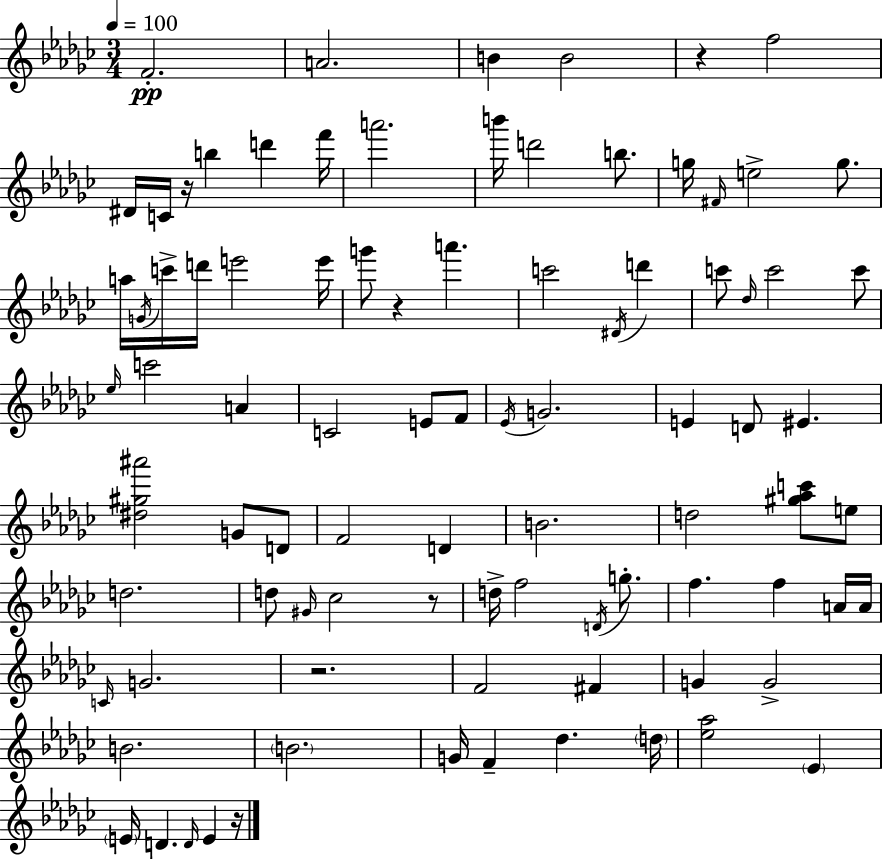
{
  \clef treble
  \numericTimeSignature
  \time 3/4
  \key ees \minor
  \tempo 4 = 100
  f'2.-.\pp | a'2. | b'4 b'2 | r4 f''2 | \break dis'16 c'16 r16 b''4 d'''4 f'''16 | a'''2. | b'''16 d'''2 b''8. | g''16 \grace { fis'16 } e''2-> g''8. | \break a''16 \acciaccatura { g'16 } c'''16-> d'''16 e'''2 e'''16 | g'''8 r4 a'''4. | c'''2 \acciaccatura { dis'16 } d'''4 | c'''8 \grace { des''16 } c'''2 c'''8 | \break \grace { ees''16 } c'''2 a'4 | c'2 e'8 f'8 | \acciaccatura { ees'16 } g'2. | e'4 d'8 eis'4. | \break <dis'' gis'' ais'''>2 g'8 d'8 | f'2 d'4 | b'2. | d''2 <gis'' aes'' c'''>8 e''8 | \break d''2. | d''8 \grace { gis'16 } ces''2 r8 | d''16-> f''2 \acciaccatura { d'16 } g''8.-. | f''4. f''4 a'16 a'16 | \break \grace { c'16 } g'2. | r2. | f'2 fis'4 | g'4 g'2-> | \break b'2. | \parenthesize b'2. | g'16 f'4-- des''4. \parenthesize d''16 | <ees'' aes''>2 \parenthesize ees'4 | \break \parenthesize e'16 d'4. \grace { d'16 } e'4 r16 | \bar "|."
}